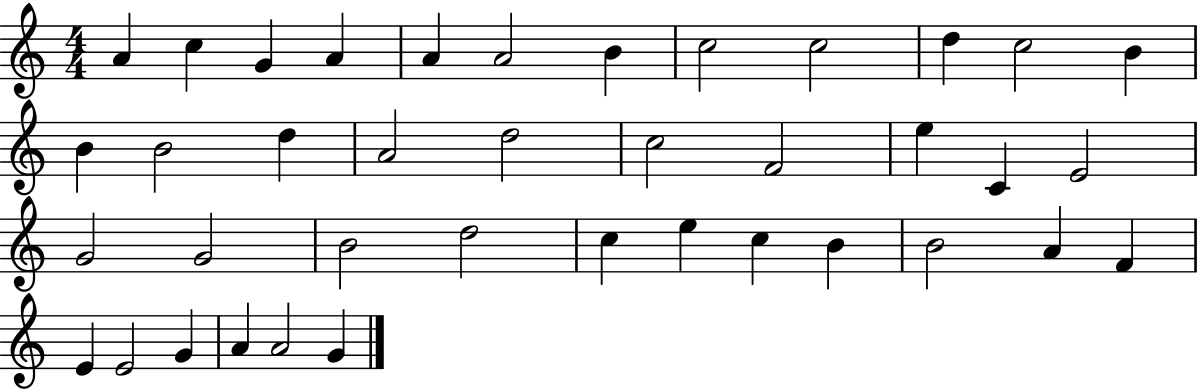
A4/q C5/q G4/q A4/q A4/q A4/h B4/q C5/h C5/h D5/q C5/h B4/q B4/q B4/h D5/q A4/h D5/h C5/h F4/h E5/q C4/q E4/h G4/h G4/h B4/h D5/h C5/q E5/q C5/q B4/q B4/h A4/q F4/q E4/q E4/h G4/q A4/q A4/h G4/q